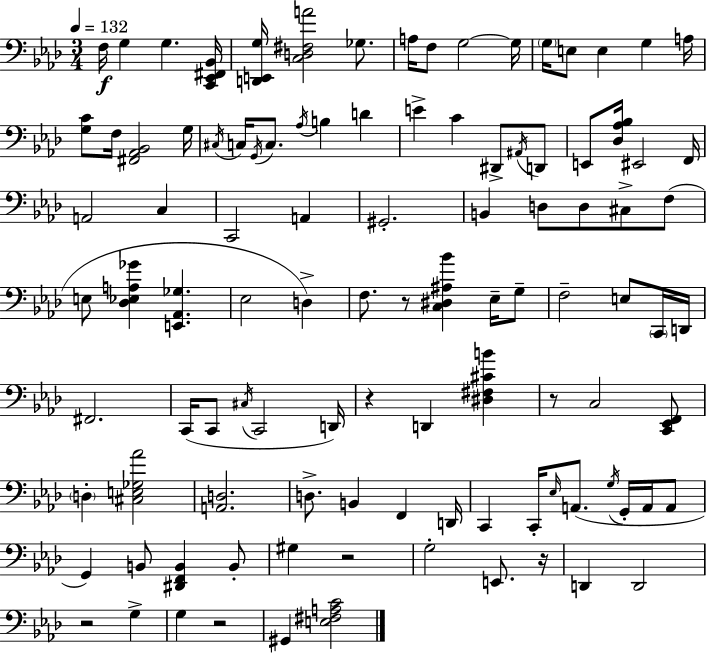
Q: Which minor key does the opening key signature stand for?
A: F minor